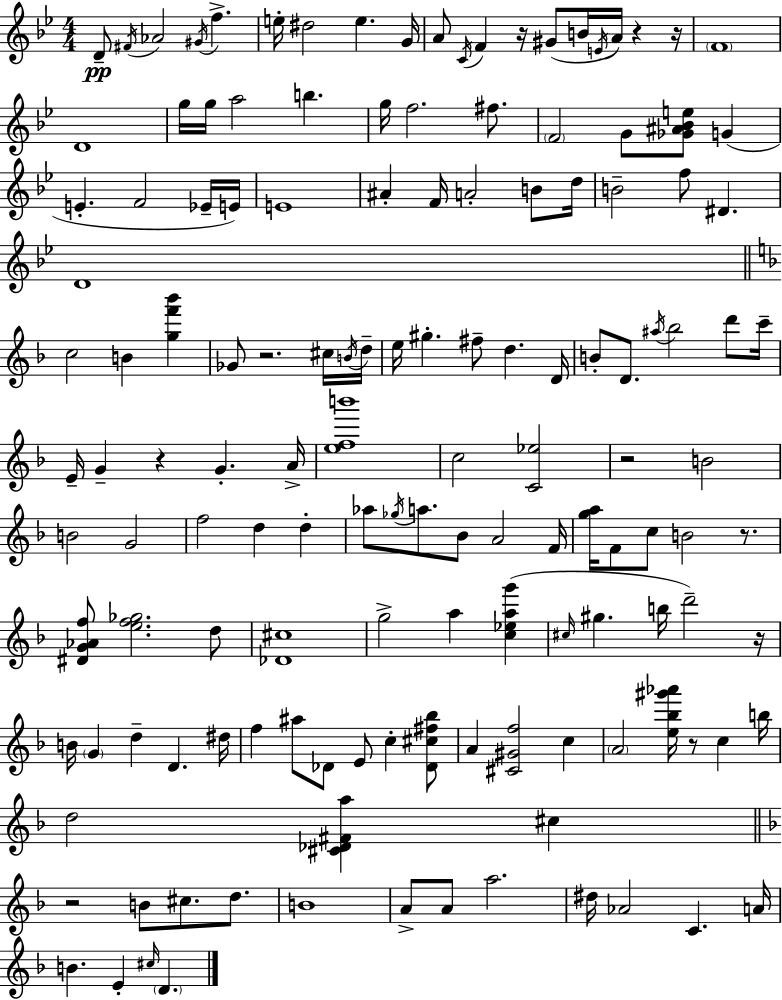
X:1
T:
M:4/4
L:1/8
K:Gm
!pp!!tenuto!D {/^F/2} _A4 {/^G/2} !accent!=f3 | .=e/2 ^d4 =e3 G/2 | A {/C/2} F2 z/2 (^G =B/2 {/=E/2} A/2) z2 z/2 | F8 |
D8 | g/2 g/2 a4 =b3 | g/2 f6 ^f3/2 | F4 G [_G^AB=e] (=G2 |
.=E3 F4 !tenuto!_E/2 =E/2) | =E8 | .^A2 F/2 .=A4 =B d/2 | !tenuto!=B4 f ^D3 |
D8 ||
K:F
c4 =B2 [gf'_b']2 | _G z6 ^c/2 {/=B/2} !tenuto!d/2 | e/2 .^g3 !tenuto!^f d3 D/2 | .=B D3/2 {/^a/2} _b4 d' !tenuto!c'/2 |
!tenuto!E/2 !tenuto!G2 z2 .G3 !accent!A/2 | [ef=b']8 | c4 [C_e]4 | z4 =B4 |
=B4 G4 | f4 d2 .d2 | _a {/_g/2} =a3/2 B =A4 F/2 | [ga]/2 F c =B4 z3/2 |
[^DG_Af] [ef_g]6 =d | [_D^c]8 | !accent!g4 a2 ([c_eag']2 | {^c/2} ^g3 =b/2 !tenuto!d'4) z/2 |
=B/2 G2 !tenuto!d2 D3 ^d/2 | f2 ^a _D E .c2 [_D^c^fb] | A2 [^C^Gf]4 =c2 | A4 [eb^g'_a']/2 z c2 =b/2 |
d4 [^C_D^Fa]2 ^c2 ||
K:F
z4 =B ^c3/2 d3/2 | =B8 | !accent!A A a6 | ^d/2 _A4 C3 =A/2 |
=B3 .E2 {^c/2} D3 |]